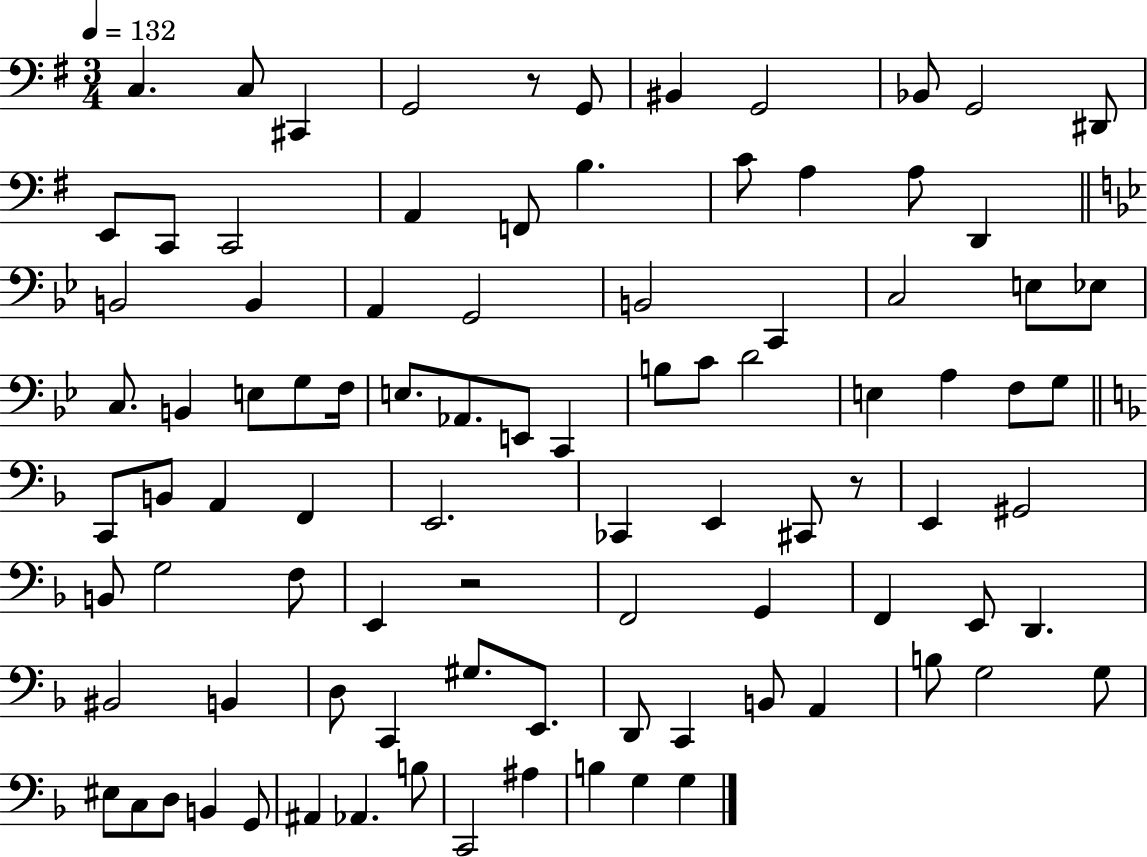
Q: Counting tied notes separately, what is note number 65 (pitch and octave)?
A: B#2